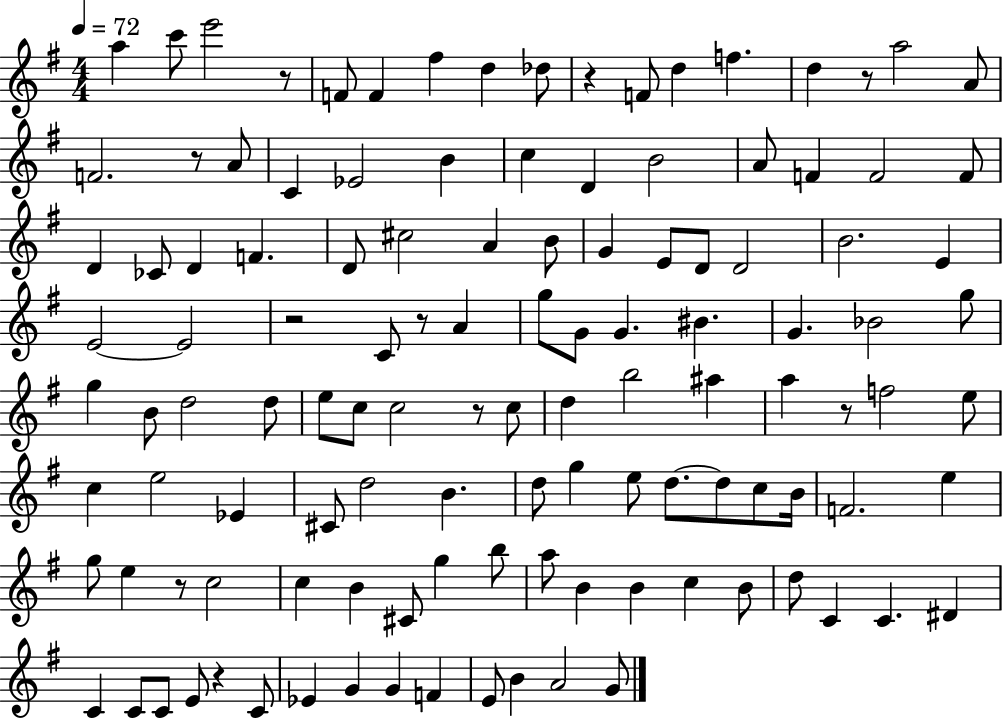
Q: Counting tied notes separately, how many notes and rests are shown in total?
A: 120